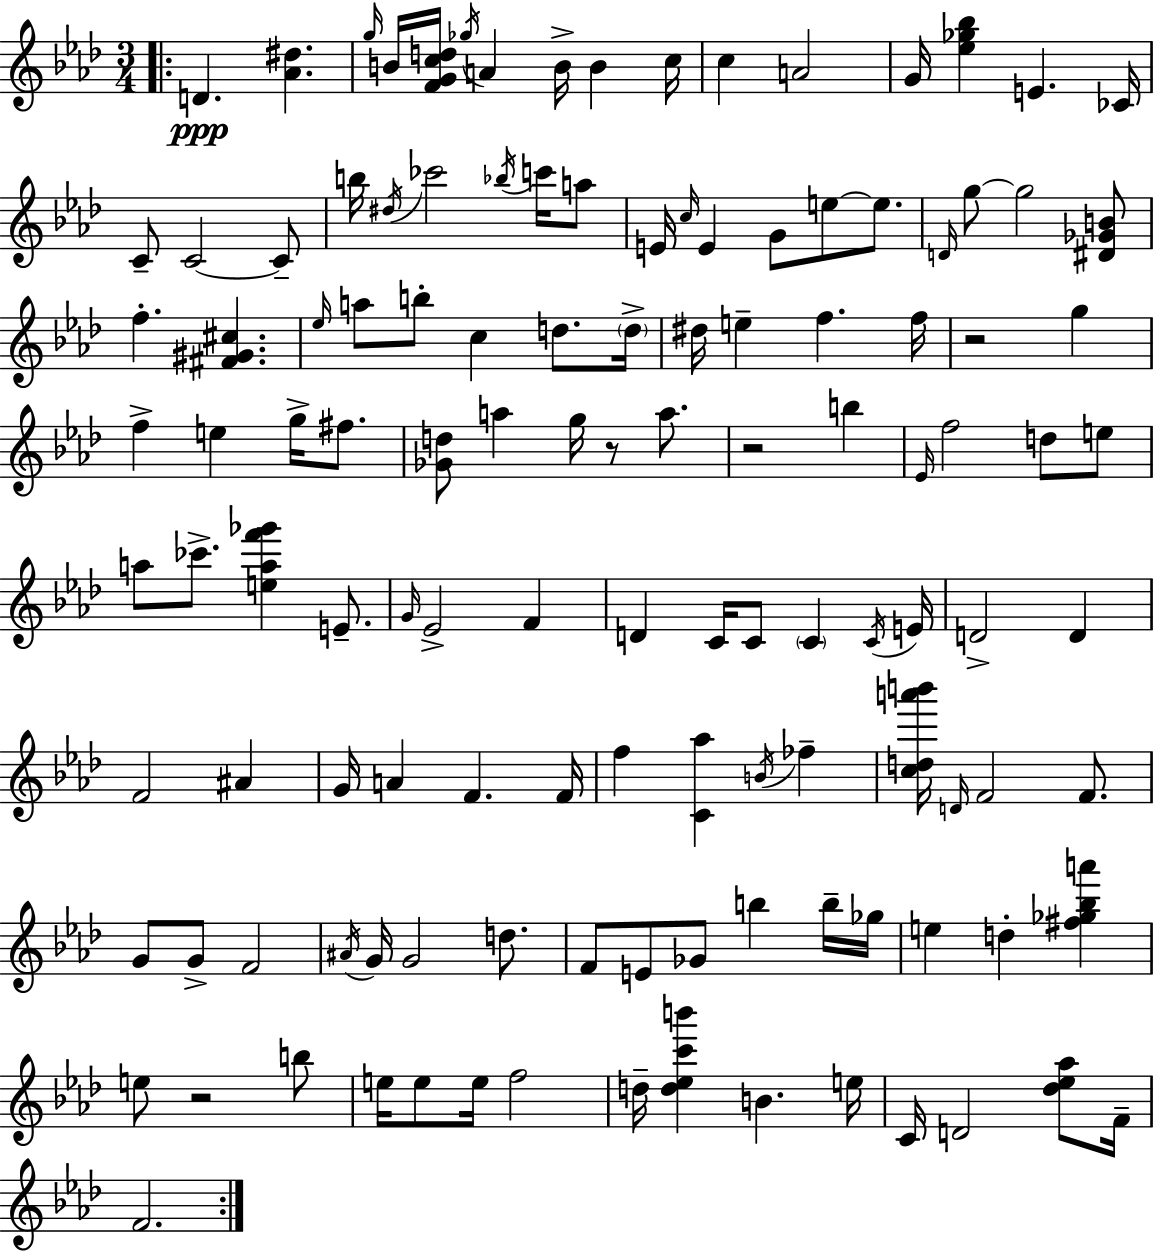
{
  \clef treble
  \numericTimeSignature
  \time 3/4
  \key aes \major
  \repeat volta 2 { \bar ".|:" d'4.\ppp <aes' dis''>4. | \grace { g''16 } b'16 <f' g' c'' d''>16 \acciaccatura { ges''16 } a'4 b'16-> b'4 c''16 | c''4 a'2 | g'16 <ees'' ges'' bes''>4 e'4. ces'16 | \break c'8-- c'2~ c'8-- | b''16 \acciaccatura { dis''16 } ces'''2 \acciaccatura { bes''16 } c'''16 a''8 | e'16 \grace { c''16 } e'4 g'8 e''8~ e''8. | \grace { d'16 } g''8~ g''2 <dis' ges' b'>8 | \break f''4.-. <fis' gis' cis''>4. | \grace { ees''16 } a''8 b''8-. c''4 d''8. \parenthesize d''16-> | dis''16 e''4-- f''4. f''16 | r2 g''4 | \break f''4-> e''4 g''16-> fis''8. | <ges' d''>8 a''4 g''16 r8 a''8. | r2 b''4 | \grace { ees'16 } f''2 d''8 e''8 | \break a''8 ces'''8.-> <e'' a'' f''' ges'''>4 e'8.-- | \grace { g'16 } ees'2-> f'4 | d'4 c'16 c'8 \parenthesize c'4 \acciaccatura { c'16 } e'16 | d'2-> d'4 | \break f'2 ais'4 | g'16 a'4 f'4. f'16 | f''4 <c' aes''>4 \acciaccatura { b'16 } fes''4-- | <c'' d'' a''' b'''>16 \grace { d'16 } f'2 f'8. | \break g'8 g'8-> f'2 | \acciaccatura { ais'16 } g'16 g'2 d''8. | f'8 e'8 ges'8 b''4 b''16-- ges''16 | e''4 d''4-. <fis'' ges'' bes'' a'''>4 | \break e''8 r2 b''8 | e''16 e''8 e''16 f''2 | d''16-- <d'' ees'' c''' b'''>4 b'4. e''16 | c'16 d'2 <des'' ees'' aes''>8 f'16-- | \break f'2. | }
}